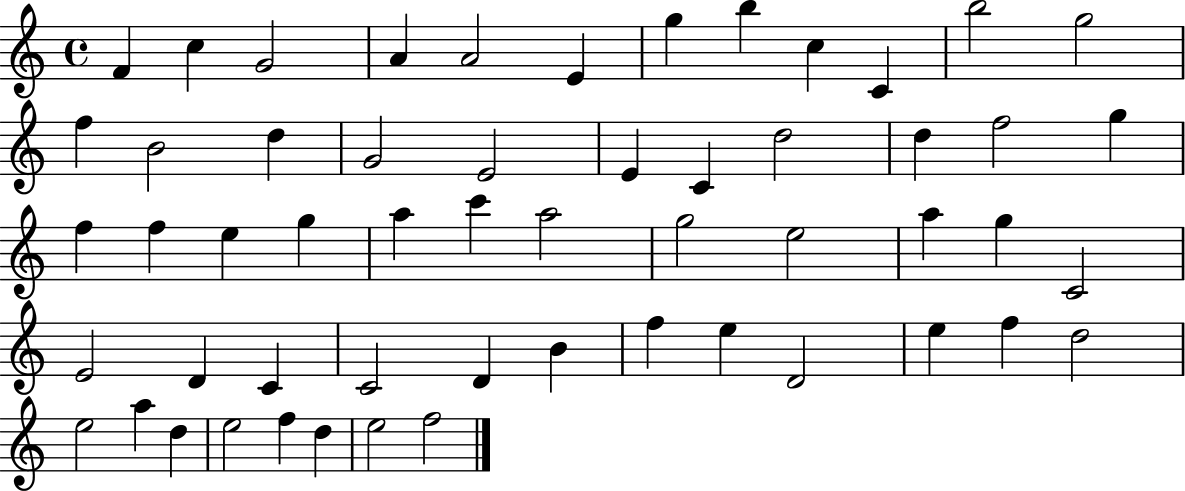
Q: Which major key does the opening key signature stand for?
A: C major